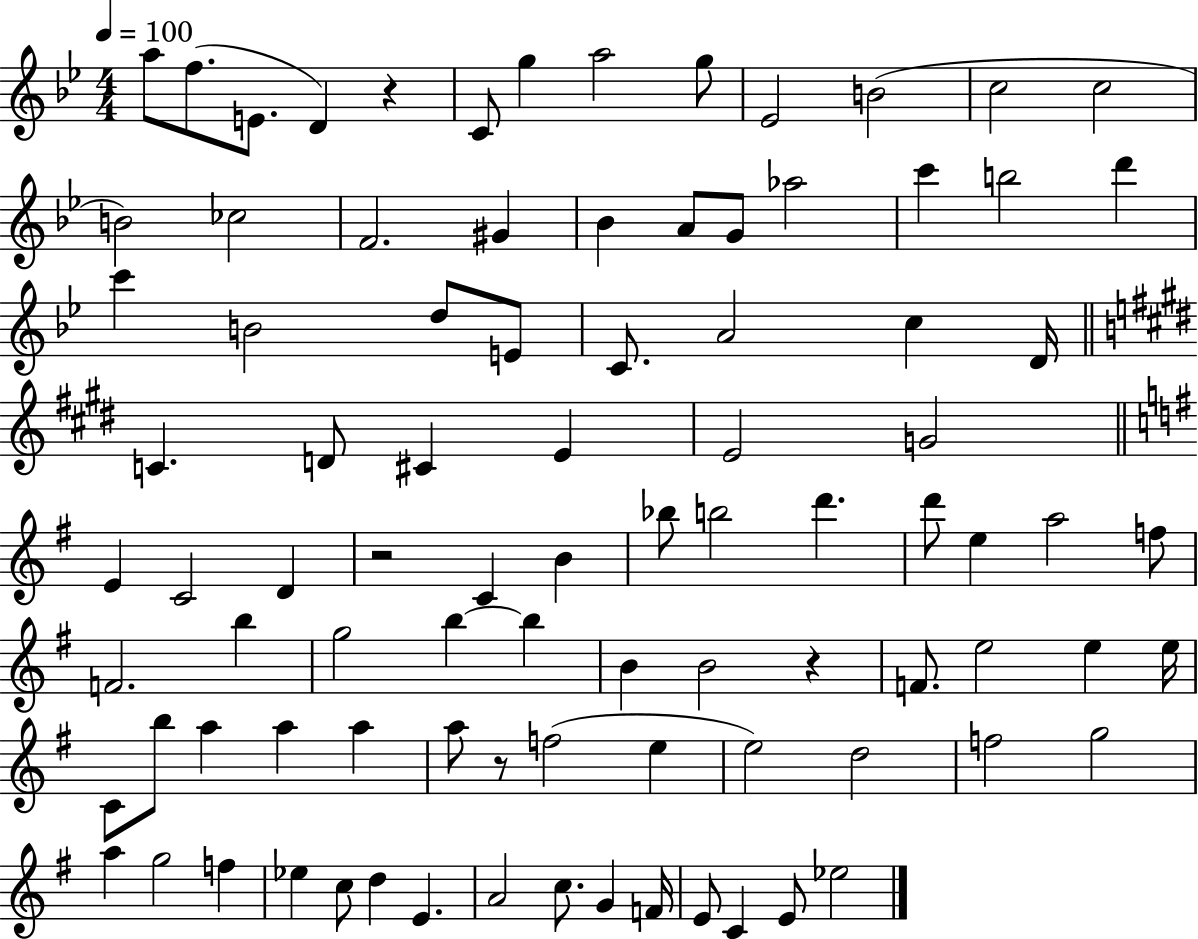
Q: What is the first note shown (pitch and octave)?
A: A5